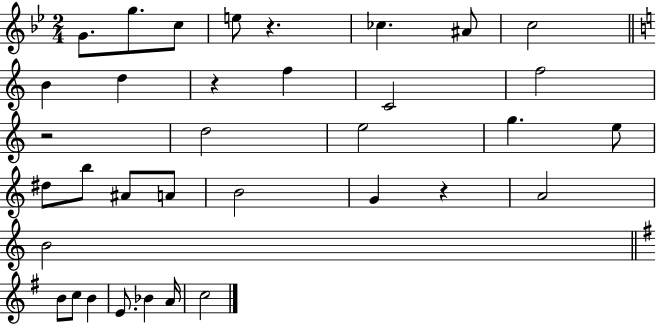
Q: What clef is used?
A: treble